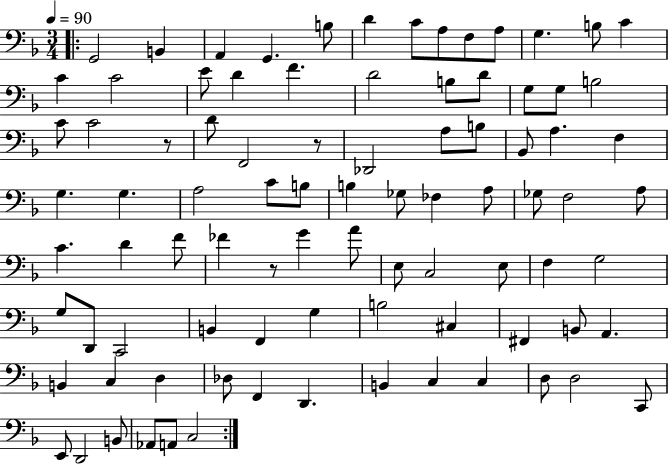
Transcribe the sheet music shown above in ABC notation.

X:1
T:
M:3/4
L:1/8
Q:1/4=90
K:F clef=bass
|: G,,4 =B,,2 | A,,2 G,,3 =B, | D2 C A, F, A, | G,3 =B, C2 |
C2 C4 | E D2 F3 | D4 =B, D | G, G, =B,4 |
C C4 z | D F,,4 z | _D,,4 A, =B, | B,, A,3 F,2 |
G,3 G,3 | A,4 C =B, | =B,2 _G, _F,2 A, | _G, F,4 A, |
C3 D2 F | _F2 z G2 A | E, C,4 E, | F,2 G,4 |
G, D,, C,,4 | =B,,2 F,,2 G,2 | =B,4 ^C,2 | ^F,,2 =B,, A,,3 |
=B,,2 C,2 D,2 | _D, F,,2 =D,,3 | =B,,2 C,2 C,2 | D, D,4 C,, |
E,, D,,4 =B,, | _A,, =A,, C,4 :|